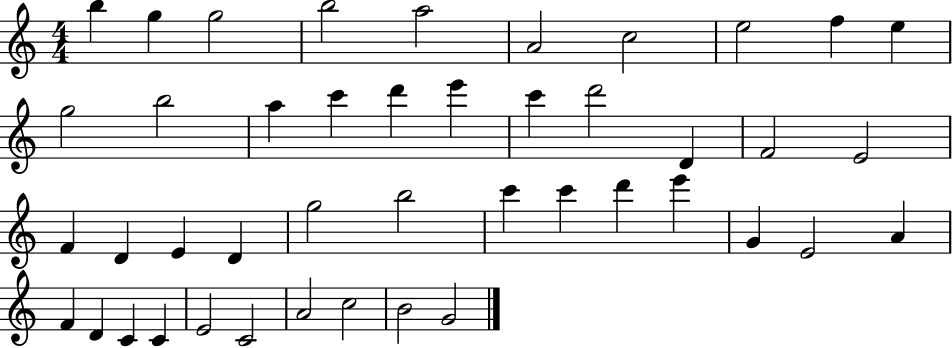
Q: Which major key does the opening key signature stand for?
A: C major